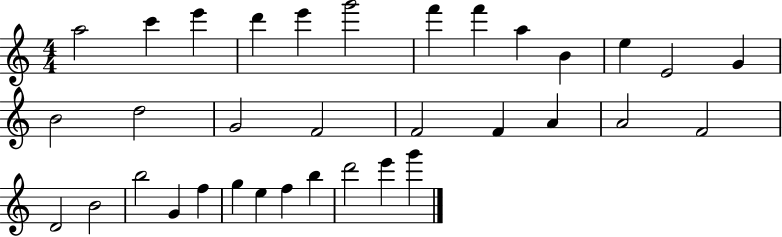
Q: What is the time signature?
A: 4/4